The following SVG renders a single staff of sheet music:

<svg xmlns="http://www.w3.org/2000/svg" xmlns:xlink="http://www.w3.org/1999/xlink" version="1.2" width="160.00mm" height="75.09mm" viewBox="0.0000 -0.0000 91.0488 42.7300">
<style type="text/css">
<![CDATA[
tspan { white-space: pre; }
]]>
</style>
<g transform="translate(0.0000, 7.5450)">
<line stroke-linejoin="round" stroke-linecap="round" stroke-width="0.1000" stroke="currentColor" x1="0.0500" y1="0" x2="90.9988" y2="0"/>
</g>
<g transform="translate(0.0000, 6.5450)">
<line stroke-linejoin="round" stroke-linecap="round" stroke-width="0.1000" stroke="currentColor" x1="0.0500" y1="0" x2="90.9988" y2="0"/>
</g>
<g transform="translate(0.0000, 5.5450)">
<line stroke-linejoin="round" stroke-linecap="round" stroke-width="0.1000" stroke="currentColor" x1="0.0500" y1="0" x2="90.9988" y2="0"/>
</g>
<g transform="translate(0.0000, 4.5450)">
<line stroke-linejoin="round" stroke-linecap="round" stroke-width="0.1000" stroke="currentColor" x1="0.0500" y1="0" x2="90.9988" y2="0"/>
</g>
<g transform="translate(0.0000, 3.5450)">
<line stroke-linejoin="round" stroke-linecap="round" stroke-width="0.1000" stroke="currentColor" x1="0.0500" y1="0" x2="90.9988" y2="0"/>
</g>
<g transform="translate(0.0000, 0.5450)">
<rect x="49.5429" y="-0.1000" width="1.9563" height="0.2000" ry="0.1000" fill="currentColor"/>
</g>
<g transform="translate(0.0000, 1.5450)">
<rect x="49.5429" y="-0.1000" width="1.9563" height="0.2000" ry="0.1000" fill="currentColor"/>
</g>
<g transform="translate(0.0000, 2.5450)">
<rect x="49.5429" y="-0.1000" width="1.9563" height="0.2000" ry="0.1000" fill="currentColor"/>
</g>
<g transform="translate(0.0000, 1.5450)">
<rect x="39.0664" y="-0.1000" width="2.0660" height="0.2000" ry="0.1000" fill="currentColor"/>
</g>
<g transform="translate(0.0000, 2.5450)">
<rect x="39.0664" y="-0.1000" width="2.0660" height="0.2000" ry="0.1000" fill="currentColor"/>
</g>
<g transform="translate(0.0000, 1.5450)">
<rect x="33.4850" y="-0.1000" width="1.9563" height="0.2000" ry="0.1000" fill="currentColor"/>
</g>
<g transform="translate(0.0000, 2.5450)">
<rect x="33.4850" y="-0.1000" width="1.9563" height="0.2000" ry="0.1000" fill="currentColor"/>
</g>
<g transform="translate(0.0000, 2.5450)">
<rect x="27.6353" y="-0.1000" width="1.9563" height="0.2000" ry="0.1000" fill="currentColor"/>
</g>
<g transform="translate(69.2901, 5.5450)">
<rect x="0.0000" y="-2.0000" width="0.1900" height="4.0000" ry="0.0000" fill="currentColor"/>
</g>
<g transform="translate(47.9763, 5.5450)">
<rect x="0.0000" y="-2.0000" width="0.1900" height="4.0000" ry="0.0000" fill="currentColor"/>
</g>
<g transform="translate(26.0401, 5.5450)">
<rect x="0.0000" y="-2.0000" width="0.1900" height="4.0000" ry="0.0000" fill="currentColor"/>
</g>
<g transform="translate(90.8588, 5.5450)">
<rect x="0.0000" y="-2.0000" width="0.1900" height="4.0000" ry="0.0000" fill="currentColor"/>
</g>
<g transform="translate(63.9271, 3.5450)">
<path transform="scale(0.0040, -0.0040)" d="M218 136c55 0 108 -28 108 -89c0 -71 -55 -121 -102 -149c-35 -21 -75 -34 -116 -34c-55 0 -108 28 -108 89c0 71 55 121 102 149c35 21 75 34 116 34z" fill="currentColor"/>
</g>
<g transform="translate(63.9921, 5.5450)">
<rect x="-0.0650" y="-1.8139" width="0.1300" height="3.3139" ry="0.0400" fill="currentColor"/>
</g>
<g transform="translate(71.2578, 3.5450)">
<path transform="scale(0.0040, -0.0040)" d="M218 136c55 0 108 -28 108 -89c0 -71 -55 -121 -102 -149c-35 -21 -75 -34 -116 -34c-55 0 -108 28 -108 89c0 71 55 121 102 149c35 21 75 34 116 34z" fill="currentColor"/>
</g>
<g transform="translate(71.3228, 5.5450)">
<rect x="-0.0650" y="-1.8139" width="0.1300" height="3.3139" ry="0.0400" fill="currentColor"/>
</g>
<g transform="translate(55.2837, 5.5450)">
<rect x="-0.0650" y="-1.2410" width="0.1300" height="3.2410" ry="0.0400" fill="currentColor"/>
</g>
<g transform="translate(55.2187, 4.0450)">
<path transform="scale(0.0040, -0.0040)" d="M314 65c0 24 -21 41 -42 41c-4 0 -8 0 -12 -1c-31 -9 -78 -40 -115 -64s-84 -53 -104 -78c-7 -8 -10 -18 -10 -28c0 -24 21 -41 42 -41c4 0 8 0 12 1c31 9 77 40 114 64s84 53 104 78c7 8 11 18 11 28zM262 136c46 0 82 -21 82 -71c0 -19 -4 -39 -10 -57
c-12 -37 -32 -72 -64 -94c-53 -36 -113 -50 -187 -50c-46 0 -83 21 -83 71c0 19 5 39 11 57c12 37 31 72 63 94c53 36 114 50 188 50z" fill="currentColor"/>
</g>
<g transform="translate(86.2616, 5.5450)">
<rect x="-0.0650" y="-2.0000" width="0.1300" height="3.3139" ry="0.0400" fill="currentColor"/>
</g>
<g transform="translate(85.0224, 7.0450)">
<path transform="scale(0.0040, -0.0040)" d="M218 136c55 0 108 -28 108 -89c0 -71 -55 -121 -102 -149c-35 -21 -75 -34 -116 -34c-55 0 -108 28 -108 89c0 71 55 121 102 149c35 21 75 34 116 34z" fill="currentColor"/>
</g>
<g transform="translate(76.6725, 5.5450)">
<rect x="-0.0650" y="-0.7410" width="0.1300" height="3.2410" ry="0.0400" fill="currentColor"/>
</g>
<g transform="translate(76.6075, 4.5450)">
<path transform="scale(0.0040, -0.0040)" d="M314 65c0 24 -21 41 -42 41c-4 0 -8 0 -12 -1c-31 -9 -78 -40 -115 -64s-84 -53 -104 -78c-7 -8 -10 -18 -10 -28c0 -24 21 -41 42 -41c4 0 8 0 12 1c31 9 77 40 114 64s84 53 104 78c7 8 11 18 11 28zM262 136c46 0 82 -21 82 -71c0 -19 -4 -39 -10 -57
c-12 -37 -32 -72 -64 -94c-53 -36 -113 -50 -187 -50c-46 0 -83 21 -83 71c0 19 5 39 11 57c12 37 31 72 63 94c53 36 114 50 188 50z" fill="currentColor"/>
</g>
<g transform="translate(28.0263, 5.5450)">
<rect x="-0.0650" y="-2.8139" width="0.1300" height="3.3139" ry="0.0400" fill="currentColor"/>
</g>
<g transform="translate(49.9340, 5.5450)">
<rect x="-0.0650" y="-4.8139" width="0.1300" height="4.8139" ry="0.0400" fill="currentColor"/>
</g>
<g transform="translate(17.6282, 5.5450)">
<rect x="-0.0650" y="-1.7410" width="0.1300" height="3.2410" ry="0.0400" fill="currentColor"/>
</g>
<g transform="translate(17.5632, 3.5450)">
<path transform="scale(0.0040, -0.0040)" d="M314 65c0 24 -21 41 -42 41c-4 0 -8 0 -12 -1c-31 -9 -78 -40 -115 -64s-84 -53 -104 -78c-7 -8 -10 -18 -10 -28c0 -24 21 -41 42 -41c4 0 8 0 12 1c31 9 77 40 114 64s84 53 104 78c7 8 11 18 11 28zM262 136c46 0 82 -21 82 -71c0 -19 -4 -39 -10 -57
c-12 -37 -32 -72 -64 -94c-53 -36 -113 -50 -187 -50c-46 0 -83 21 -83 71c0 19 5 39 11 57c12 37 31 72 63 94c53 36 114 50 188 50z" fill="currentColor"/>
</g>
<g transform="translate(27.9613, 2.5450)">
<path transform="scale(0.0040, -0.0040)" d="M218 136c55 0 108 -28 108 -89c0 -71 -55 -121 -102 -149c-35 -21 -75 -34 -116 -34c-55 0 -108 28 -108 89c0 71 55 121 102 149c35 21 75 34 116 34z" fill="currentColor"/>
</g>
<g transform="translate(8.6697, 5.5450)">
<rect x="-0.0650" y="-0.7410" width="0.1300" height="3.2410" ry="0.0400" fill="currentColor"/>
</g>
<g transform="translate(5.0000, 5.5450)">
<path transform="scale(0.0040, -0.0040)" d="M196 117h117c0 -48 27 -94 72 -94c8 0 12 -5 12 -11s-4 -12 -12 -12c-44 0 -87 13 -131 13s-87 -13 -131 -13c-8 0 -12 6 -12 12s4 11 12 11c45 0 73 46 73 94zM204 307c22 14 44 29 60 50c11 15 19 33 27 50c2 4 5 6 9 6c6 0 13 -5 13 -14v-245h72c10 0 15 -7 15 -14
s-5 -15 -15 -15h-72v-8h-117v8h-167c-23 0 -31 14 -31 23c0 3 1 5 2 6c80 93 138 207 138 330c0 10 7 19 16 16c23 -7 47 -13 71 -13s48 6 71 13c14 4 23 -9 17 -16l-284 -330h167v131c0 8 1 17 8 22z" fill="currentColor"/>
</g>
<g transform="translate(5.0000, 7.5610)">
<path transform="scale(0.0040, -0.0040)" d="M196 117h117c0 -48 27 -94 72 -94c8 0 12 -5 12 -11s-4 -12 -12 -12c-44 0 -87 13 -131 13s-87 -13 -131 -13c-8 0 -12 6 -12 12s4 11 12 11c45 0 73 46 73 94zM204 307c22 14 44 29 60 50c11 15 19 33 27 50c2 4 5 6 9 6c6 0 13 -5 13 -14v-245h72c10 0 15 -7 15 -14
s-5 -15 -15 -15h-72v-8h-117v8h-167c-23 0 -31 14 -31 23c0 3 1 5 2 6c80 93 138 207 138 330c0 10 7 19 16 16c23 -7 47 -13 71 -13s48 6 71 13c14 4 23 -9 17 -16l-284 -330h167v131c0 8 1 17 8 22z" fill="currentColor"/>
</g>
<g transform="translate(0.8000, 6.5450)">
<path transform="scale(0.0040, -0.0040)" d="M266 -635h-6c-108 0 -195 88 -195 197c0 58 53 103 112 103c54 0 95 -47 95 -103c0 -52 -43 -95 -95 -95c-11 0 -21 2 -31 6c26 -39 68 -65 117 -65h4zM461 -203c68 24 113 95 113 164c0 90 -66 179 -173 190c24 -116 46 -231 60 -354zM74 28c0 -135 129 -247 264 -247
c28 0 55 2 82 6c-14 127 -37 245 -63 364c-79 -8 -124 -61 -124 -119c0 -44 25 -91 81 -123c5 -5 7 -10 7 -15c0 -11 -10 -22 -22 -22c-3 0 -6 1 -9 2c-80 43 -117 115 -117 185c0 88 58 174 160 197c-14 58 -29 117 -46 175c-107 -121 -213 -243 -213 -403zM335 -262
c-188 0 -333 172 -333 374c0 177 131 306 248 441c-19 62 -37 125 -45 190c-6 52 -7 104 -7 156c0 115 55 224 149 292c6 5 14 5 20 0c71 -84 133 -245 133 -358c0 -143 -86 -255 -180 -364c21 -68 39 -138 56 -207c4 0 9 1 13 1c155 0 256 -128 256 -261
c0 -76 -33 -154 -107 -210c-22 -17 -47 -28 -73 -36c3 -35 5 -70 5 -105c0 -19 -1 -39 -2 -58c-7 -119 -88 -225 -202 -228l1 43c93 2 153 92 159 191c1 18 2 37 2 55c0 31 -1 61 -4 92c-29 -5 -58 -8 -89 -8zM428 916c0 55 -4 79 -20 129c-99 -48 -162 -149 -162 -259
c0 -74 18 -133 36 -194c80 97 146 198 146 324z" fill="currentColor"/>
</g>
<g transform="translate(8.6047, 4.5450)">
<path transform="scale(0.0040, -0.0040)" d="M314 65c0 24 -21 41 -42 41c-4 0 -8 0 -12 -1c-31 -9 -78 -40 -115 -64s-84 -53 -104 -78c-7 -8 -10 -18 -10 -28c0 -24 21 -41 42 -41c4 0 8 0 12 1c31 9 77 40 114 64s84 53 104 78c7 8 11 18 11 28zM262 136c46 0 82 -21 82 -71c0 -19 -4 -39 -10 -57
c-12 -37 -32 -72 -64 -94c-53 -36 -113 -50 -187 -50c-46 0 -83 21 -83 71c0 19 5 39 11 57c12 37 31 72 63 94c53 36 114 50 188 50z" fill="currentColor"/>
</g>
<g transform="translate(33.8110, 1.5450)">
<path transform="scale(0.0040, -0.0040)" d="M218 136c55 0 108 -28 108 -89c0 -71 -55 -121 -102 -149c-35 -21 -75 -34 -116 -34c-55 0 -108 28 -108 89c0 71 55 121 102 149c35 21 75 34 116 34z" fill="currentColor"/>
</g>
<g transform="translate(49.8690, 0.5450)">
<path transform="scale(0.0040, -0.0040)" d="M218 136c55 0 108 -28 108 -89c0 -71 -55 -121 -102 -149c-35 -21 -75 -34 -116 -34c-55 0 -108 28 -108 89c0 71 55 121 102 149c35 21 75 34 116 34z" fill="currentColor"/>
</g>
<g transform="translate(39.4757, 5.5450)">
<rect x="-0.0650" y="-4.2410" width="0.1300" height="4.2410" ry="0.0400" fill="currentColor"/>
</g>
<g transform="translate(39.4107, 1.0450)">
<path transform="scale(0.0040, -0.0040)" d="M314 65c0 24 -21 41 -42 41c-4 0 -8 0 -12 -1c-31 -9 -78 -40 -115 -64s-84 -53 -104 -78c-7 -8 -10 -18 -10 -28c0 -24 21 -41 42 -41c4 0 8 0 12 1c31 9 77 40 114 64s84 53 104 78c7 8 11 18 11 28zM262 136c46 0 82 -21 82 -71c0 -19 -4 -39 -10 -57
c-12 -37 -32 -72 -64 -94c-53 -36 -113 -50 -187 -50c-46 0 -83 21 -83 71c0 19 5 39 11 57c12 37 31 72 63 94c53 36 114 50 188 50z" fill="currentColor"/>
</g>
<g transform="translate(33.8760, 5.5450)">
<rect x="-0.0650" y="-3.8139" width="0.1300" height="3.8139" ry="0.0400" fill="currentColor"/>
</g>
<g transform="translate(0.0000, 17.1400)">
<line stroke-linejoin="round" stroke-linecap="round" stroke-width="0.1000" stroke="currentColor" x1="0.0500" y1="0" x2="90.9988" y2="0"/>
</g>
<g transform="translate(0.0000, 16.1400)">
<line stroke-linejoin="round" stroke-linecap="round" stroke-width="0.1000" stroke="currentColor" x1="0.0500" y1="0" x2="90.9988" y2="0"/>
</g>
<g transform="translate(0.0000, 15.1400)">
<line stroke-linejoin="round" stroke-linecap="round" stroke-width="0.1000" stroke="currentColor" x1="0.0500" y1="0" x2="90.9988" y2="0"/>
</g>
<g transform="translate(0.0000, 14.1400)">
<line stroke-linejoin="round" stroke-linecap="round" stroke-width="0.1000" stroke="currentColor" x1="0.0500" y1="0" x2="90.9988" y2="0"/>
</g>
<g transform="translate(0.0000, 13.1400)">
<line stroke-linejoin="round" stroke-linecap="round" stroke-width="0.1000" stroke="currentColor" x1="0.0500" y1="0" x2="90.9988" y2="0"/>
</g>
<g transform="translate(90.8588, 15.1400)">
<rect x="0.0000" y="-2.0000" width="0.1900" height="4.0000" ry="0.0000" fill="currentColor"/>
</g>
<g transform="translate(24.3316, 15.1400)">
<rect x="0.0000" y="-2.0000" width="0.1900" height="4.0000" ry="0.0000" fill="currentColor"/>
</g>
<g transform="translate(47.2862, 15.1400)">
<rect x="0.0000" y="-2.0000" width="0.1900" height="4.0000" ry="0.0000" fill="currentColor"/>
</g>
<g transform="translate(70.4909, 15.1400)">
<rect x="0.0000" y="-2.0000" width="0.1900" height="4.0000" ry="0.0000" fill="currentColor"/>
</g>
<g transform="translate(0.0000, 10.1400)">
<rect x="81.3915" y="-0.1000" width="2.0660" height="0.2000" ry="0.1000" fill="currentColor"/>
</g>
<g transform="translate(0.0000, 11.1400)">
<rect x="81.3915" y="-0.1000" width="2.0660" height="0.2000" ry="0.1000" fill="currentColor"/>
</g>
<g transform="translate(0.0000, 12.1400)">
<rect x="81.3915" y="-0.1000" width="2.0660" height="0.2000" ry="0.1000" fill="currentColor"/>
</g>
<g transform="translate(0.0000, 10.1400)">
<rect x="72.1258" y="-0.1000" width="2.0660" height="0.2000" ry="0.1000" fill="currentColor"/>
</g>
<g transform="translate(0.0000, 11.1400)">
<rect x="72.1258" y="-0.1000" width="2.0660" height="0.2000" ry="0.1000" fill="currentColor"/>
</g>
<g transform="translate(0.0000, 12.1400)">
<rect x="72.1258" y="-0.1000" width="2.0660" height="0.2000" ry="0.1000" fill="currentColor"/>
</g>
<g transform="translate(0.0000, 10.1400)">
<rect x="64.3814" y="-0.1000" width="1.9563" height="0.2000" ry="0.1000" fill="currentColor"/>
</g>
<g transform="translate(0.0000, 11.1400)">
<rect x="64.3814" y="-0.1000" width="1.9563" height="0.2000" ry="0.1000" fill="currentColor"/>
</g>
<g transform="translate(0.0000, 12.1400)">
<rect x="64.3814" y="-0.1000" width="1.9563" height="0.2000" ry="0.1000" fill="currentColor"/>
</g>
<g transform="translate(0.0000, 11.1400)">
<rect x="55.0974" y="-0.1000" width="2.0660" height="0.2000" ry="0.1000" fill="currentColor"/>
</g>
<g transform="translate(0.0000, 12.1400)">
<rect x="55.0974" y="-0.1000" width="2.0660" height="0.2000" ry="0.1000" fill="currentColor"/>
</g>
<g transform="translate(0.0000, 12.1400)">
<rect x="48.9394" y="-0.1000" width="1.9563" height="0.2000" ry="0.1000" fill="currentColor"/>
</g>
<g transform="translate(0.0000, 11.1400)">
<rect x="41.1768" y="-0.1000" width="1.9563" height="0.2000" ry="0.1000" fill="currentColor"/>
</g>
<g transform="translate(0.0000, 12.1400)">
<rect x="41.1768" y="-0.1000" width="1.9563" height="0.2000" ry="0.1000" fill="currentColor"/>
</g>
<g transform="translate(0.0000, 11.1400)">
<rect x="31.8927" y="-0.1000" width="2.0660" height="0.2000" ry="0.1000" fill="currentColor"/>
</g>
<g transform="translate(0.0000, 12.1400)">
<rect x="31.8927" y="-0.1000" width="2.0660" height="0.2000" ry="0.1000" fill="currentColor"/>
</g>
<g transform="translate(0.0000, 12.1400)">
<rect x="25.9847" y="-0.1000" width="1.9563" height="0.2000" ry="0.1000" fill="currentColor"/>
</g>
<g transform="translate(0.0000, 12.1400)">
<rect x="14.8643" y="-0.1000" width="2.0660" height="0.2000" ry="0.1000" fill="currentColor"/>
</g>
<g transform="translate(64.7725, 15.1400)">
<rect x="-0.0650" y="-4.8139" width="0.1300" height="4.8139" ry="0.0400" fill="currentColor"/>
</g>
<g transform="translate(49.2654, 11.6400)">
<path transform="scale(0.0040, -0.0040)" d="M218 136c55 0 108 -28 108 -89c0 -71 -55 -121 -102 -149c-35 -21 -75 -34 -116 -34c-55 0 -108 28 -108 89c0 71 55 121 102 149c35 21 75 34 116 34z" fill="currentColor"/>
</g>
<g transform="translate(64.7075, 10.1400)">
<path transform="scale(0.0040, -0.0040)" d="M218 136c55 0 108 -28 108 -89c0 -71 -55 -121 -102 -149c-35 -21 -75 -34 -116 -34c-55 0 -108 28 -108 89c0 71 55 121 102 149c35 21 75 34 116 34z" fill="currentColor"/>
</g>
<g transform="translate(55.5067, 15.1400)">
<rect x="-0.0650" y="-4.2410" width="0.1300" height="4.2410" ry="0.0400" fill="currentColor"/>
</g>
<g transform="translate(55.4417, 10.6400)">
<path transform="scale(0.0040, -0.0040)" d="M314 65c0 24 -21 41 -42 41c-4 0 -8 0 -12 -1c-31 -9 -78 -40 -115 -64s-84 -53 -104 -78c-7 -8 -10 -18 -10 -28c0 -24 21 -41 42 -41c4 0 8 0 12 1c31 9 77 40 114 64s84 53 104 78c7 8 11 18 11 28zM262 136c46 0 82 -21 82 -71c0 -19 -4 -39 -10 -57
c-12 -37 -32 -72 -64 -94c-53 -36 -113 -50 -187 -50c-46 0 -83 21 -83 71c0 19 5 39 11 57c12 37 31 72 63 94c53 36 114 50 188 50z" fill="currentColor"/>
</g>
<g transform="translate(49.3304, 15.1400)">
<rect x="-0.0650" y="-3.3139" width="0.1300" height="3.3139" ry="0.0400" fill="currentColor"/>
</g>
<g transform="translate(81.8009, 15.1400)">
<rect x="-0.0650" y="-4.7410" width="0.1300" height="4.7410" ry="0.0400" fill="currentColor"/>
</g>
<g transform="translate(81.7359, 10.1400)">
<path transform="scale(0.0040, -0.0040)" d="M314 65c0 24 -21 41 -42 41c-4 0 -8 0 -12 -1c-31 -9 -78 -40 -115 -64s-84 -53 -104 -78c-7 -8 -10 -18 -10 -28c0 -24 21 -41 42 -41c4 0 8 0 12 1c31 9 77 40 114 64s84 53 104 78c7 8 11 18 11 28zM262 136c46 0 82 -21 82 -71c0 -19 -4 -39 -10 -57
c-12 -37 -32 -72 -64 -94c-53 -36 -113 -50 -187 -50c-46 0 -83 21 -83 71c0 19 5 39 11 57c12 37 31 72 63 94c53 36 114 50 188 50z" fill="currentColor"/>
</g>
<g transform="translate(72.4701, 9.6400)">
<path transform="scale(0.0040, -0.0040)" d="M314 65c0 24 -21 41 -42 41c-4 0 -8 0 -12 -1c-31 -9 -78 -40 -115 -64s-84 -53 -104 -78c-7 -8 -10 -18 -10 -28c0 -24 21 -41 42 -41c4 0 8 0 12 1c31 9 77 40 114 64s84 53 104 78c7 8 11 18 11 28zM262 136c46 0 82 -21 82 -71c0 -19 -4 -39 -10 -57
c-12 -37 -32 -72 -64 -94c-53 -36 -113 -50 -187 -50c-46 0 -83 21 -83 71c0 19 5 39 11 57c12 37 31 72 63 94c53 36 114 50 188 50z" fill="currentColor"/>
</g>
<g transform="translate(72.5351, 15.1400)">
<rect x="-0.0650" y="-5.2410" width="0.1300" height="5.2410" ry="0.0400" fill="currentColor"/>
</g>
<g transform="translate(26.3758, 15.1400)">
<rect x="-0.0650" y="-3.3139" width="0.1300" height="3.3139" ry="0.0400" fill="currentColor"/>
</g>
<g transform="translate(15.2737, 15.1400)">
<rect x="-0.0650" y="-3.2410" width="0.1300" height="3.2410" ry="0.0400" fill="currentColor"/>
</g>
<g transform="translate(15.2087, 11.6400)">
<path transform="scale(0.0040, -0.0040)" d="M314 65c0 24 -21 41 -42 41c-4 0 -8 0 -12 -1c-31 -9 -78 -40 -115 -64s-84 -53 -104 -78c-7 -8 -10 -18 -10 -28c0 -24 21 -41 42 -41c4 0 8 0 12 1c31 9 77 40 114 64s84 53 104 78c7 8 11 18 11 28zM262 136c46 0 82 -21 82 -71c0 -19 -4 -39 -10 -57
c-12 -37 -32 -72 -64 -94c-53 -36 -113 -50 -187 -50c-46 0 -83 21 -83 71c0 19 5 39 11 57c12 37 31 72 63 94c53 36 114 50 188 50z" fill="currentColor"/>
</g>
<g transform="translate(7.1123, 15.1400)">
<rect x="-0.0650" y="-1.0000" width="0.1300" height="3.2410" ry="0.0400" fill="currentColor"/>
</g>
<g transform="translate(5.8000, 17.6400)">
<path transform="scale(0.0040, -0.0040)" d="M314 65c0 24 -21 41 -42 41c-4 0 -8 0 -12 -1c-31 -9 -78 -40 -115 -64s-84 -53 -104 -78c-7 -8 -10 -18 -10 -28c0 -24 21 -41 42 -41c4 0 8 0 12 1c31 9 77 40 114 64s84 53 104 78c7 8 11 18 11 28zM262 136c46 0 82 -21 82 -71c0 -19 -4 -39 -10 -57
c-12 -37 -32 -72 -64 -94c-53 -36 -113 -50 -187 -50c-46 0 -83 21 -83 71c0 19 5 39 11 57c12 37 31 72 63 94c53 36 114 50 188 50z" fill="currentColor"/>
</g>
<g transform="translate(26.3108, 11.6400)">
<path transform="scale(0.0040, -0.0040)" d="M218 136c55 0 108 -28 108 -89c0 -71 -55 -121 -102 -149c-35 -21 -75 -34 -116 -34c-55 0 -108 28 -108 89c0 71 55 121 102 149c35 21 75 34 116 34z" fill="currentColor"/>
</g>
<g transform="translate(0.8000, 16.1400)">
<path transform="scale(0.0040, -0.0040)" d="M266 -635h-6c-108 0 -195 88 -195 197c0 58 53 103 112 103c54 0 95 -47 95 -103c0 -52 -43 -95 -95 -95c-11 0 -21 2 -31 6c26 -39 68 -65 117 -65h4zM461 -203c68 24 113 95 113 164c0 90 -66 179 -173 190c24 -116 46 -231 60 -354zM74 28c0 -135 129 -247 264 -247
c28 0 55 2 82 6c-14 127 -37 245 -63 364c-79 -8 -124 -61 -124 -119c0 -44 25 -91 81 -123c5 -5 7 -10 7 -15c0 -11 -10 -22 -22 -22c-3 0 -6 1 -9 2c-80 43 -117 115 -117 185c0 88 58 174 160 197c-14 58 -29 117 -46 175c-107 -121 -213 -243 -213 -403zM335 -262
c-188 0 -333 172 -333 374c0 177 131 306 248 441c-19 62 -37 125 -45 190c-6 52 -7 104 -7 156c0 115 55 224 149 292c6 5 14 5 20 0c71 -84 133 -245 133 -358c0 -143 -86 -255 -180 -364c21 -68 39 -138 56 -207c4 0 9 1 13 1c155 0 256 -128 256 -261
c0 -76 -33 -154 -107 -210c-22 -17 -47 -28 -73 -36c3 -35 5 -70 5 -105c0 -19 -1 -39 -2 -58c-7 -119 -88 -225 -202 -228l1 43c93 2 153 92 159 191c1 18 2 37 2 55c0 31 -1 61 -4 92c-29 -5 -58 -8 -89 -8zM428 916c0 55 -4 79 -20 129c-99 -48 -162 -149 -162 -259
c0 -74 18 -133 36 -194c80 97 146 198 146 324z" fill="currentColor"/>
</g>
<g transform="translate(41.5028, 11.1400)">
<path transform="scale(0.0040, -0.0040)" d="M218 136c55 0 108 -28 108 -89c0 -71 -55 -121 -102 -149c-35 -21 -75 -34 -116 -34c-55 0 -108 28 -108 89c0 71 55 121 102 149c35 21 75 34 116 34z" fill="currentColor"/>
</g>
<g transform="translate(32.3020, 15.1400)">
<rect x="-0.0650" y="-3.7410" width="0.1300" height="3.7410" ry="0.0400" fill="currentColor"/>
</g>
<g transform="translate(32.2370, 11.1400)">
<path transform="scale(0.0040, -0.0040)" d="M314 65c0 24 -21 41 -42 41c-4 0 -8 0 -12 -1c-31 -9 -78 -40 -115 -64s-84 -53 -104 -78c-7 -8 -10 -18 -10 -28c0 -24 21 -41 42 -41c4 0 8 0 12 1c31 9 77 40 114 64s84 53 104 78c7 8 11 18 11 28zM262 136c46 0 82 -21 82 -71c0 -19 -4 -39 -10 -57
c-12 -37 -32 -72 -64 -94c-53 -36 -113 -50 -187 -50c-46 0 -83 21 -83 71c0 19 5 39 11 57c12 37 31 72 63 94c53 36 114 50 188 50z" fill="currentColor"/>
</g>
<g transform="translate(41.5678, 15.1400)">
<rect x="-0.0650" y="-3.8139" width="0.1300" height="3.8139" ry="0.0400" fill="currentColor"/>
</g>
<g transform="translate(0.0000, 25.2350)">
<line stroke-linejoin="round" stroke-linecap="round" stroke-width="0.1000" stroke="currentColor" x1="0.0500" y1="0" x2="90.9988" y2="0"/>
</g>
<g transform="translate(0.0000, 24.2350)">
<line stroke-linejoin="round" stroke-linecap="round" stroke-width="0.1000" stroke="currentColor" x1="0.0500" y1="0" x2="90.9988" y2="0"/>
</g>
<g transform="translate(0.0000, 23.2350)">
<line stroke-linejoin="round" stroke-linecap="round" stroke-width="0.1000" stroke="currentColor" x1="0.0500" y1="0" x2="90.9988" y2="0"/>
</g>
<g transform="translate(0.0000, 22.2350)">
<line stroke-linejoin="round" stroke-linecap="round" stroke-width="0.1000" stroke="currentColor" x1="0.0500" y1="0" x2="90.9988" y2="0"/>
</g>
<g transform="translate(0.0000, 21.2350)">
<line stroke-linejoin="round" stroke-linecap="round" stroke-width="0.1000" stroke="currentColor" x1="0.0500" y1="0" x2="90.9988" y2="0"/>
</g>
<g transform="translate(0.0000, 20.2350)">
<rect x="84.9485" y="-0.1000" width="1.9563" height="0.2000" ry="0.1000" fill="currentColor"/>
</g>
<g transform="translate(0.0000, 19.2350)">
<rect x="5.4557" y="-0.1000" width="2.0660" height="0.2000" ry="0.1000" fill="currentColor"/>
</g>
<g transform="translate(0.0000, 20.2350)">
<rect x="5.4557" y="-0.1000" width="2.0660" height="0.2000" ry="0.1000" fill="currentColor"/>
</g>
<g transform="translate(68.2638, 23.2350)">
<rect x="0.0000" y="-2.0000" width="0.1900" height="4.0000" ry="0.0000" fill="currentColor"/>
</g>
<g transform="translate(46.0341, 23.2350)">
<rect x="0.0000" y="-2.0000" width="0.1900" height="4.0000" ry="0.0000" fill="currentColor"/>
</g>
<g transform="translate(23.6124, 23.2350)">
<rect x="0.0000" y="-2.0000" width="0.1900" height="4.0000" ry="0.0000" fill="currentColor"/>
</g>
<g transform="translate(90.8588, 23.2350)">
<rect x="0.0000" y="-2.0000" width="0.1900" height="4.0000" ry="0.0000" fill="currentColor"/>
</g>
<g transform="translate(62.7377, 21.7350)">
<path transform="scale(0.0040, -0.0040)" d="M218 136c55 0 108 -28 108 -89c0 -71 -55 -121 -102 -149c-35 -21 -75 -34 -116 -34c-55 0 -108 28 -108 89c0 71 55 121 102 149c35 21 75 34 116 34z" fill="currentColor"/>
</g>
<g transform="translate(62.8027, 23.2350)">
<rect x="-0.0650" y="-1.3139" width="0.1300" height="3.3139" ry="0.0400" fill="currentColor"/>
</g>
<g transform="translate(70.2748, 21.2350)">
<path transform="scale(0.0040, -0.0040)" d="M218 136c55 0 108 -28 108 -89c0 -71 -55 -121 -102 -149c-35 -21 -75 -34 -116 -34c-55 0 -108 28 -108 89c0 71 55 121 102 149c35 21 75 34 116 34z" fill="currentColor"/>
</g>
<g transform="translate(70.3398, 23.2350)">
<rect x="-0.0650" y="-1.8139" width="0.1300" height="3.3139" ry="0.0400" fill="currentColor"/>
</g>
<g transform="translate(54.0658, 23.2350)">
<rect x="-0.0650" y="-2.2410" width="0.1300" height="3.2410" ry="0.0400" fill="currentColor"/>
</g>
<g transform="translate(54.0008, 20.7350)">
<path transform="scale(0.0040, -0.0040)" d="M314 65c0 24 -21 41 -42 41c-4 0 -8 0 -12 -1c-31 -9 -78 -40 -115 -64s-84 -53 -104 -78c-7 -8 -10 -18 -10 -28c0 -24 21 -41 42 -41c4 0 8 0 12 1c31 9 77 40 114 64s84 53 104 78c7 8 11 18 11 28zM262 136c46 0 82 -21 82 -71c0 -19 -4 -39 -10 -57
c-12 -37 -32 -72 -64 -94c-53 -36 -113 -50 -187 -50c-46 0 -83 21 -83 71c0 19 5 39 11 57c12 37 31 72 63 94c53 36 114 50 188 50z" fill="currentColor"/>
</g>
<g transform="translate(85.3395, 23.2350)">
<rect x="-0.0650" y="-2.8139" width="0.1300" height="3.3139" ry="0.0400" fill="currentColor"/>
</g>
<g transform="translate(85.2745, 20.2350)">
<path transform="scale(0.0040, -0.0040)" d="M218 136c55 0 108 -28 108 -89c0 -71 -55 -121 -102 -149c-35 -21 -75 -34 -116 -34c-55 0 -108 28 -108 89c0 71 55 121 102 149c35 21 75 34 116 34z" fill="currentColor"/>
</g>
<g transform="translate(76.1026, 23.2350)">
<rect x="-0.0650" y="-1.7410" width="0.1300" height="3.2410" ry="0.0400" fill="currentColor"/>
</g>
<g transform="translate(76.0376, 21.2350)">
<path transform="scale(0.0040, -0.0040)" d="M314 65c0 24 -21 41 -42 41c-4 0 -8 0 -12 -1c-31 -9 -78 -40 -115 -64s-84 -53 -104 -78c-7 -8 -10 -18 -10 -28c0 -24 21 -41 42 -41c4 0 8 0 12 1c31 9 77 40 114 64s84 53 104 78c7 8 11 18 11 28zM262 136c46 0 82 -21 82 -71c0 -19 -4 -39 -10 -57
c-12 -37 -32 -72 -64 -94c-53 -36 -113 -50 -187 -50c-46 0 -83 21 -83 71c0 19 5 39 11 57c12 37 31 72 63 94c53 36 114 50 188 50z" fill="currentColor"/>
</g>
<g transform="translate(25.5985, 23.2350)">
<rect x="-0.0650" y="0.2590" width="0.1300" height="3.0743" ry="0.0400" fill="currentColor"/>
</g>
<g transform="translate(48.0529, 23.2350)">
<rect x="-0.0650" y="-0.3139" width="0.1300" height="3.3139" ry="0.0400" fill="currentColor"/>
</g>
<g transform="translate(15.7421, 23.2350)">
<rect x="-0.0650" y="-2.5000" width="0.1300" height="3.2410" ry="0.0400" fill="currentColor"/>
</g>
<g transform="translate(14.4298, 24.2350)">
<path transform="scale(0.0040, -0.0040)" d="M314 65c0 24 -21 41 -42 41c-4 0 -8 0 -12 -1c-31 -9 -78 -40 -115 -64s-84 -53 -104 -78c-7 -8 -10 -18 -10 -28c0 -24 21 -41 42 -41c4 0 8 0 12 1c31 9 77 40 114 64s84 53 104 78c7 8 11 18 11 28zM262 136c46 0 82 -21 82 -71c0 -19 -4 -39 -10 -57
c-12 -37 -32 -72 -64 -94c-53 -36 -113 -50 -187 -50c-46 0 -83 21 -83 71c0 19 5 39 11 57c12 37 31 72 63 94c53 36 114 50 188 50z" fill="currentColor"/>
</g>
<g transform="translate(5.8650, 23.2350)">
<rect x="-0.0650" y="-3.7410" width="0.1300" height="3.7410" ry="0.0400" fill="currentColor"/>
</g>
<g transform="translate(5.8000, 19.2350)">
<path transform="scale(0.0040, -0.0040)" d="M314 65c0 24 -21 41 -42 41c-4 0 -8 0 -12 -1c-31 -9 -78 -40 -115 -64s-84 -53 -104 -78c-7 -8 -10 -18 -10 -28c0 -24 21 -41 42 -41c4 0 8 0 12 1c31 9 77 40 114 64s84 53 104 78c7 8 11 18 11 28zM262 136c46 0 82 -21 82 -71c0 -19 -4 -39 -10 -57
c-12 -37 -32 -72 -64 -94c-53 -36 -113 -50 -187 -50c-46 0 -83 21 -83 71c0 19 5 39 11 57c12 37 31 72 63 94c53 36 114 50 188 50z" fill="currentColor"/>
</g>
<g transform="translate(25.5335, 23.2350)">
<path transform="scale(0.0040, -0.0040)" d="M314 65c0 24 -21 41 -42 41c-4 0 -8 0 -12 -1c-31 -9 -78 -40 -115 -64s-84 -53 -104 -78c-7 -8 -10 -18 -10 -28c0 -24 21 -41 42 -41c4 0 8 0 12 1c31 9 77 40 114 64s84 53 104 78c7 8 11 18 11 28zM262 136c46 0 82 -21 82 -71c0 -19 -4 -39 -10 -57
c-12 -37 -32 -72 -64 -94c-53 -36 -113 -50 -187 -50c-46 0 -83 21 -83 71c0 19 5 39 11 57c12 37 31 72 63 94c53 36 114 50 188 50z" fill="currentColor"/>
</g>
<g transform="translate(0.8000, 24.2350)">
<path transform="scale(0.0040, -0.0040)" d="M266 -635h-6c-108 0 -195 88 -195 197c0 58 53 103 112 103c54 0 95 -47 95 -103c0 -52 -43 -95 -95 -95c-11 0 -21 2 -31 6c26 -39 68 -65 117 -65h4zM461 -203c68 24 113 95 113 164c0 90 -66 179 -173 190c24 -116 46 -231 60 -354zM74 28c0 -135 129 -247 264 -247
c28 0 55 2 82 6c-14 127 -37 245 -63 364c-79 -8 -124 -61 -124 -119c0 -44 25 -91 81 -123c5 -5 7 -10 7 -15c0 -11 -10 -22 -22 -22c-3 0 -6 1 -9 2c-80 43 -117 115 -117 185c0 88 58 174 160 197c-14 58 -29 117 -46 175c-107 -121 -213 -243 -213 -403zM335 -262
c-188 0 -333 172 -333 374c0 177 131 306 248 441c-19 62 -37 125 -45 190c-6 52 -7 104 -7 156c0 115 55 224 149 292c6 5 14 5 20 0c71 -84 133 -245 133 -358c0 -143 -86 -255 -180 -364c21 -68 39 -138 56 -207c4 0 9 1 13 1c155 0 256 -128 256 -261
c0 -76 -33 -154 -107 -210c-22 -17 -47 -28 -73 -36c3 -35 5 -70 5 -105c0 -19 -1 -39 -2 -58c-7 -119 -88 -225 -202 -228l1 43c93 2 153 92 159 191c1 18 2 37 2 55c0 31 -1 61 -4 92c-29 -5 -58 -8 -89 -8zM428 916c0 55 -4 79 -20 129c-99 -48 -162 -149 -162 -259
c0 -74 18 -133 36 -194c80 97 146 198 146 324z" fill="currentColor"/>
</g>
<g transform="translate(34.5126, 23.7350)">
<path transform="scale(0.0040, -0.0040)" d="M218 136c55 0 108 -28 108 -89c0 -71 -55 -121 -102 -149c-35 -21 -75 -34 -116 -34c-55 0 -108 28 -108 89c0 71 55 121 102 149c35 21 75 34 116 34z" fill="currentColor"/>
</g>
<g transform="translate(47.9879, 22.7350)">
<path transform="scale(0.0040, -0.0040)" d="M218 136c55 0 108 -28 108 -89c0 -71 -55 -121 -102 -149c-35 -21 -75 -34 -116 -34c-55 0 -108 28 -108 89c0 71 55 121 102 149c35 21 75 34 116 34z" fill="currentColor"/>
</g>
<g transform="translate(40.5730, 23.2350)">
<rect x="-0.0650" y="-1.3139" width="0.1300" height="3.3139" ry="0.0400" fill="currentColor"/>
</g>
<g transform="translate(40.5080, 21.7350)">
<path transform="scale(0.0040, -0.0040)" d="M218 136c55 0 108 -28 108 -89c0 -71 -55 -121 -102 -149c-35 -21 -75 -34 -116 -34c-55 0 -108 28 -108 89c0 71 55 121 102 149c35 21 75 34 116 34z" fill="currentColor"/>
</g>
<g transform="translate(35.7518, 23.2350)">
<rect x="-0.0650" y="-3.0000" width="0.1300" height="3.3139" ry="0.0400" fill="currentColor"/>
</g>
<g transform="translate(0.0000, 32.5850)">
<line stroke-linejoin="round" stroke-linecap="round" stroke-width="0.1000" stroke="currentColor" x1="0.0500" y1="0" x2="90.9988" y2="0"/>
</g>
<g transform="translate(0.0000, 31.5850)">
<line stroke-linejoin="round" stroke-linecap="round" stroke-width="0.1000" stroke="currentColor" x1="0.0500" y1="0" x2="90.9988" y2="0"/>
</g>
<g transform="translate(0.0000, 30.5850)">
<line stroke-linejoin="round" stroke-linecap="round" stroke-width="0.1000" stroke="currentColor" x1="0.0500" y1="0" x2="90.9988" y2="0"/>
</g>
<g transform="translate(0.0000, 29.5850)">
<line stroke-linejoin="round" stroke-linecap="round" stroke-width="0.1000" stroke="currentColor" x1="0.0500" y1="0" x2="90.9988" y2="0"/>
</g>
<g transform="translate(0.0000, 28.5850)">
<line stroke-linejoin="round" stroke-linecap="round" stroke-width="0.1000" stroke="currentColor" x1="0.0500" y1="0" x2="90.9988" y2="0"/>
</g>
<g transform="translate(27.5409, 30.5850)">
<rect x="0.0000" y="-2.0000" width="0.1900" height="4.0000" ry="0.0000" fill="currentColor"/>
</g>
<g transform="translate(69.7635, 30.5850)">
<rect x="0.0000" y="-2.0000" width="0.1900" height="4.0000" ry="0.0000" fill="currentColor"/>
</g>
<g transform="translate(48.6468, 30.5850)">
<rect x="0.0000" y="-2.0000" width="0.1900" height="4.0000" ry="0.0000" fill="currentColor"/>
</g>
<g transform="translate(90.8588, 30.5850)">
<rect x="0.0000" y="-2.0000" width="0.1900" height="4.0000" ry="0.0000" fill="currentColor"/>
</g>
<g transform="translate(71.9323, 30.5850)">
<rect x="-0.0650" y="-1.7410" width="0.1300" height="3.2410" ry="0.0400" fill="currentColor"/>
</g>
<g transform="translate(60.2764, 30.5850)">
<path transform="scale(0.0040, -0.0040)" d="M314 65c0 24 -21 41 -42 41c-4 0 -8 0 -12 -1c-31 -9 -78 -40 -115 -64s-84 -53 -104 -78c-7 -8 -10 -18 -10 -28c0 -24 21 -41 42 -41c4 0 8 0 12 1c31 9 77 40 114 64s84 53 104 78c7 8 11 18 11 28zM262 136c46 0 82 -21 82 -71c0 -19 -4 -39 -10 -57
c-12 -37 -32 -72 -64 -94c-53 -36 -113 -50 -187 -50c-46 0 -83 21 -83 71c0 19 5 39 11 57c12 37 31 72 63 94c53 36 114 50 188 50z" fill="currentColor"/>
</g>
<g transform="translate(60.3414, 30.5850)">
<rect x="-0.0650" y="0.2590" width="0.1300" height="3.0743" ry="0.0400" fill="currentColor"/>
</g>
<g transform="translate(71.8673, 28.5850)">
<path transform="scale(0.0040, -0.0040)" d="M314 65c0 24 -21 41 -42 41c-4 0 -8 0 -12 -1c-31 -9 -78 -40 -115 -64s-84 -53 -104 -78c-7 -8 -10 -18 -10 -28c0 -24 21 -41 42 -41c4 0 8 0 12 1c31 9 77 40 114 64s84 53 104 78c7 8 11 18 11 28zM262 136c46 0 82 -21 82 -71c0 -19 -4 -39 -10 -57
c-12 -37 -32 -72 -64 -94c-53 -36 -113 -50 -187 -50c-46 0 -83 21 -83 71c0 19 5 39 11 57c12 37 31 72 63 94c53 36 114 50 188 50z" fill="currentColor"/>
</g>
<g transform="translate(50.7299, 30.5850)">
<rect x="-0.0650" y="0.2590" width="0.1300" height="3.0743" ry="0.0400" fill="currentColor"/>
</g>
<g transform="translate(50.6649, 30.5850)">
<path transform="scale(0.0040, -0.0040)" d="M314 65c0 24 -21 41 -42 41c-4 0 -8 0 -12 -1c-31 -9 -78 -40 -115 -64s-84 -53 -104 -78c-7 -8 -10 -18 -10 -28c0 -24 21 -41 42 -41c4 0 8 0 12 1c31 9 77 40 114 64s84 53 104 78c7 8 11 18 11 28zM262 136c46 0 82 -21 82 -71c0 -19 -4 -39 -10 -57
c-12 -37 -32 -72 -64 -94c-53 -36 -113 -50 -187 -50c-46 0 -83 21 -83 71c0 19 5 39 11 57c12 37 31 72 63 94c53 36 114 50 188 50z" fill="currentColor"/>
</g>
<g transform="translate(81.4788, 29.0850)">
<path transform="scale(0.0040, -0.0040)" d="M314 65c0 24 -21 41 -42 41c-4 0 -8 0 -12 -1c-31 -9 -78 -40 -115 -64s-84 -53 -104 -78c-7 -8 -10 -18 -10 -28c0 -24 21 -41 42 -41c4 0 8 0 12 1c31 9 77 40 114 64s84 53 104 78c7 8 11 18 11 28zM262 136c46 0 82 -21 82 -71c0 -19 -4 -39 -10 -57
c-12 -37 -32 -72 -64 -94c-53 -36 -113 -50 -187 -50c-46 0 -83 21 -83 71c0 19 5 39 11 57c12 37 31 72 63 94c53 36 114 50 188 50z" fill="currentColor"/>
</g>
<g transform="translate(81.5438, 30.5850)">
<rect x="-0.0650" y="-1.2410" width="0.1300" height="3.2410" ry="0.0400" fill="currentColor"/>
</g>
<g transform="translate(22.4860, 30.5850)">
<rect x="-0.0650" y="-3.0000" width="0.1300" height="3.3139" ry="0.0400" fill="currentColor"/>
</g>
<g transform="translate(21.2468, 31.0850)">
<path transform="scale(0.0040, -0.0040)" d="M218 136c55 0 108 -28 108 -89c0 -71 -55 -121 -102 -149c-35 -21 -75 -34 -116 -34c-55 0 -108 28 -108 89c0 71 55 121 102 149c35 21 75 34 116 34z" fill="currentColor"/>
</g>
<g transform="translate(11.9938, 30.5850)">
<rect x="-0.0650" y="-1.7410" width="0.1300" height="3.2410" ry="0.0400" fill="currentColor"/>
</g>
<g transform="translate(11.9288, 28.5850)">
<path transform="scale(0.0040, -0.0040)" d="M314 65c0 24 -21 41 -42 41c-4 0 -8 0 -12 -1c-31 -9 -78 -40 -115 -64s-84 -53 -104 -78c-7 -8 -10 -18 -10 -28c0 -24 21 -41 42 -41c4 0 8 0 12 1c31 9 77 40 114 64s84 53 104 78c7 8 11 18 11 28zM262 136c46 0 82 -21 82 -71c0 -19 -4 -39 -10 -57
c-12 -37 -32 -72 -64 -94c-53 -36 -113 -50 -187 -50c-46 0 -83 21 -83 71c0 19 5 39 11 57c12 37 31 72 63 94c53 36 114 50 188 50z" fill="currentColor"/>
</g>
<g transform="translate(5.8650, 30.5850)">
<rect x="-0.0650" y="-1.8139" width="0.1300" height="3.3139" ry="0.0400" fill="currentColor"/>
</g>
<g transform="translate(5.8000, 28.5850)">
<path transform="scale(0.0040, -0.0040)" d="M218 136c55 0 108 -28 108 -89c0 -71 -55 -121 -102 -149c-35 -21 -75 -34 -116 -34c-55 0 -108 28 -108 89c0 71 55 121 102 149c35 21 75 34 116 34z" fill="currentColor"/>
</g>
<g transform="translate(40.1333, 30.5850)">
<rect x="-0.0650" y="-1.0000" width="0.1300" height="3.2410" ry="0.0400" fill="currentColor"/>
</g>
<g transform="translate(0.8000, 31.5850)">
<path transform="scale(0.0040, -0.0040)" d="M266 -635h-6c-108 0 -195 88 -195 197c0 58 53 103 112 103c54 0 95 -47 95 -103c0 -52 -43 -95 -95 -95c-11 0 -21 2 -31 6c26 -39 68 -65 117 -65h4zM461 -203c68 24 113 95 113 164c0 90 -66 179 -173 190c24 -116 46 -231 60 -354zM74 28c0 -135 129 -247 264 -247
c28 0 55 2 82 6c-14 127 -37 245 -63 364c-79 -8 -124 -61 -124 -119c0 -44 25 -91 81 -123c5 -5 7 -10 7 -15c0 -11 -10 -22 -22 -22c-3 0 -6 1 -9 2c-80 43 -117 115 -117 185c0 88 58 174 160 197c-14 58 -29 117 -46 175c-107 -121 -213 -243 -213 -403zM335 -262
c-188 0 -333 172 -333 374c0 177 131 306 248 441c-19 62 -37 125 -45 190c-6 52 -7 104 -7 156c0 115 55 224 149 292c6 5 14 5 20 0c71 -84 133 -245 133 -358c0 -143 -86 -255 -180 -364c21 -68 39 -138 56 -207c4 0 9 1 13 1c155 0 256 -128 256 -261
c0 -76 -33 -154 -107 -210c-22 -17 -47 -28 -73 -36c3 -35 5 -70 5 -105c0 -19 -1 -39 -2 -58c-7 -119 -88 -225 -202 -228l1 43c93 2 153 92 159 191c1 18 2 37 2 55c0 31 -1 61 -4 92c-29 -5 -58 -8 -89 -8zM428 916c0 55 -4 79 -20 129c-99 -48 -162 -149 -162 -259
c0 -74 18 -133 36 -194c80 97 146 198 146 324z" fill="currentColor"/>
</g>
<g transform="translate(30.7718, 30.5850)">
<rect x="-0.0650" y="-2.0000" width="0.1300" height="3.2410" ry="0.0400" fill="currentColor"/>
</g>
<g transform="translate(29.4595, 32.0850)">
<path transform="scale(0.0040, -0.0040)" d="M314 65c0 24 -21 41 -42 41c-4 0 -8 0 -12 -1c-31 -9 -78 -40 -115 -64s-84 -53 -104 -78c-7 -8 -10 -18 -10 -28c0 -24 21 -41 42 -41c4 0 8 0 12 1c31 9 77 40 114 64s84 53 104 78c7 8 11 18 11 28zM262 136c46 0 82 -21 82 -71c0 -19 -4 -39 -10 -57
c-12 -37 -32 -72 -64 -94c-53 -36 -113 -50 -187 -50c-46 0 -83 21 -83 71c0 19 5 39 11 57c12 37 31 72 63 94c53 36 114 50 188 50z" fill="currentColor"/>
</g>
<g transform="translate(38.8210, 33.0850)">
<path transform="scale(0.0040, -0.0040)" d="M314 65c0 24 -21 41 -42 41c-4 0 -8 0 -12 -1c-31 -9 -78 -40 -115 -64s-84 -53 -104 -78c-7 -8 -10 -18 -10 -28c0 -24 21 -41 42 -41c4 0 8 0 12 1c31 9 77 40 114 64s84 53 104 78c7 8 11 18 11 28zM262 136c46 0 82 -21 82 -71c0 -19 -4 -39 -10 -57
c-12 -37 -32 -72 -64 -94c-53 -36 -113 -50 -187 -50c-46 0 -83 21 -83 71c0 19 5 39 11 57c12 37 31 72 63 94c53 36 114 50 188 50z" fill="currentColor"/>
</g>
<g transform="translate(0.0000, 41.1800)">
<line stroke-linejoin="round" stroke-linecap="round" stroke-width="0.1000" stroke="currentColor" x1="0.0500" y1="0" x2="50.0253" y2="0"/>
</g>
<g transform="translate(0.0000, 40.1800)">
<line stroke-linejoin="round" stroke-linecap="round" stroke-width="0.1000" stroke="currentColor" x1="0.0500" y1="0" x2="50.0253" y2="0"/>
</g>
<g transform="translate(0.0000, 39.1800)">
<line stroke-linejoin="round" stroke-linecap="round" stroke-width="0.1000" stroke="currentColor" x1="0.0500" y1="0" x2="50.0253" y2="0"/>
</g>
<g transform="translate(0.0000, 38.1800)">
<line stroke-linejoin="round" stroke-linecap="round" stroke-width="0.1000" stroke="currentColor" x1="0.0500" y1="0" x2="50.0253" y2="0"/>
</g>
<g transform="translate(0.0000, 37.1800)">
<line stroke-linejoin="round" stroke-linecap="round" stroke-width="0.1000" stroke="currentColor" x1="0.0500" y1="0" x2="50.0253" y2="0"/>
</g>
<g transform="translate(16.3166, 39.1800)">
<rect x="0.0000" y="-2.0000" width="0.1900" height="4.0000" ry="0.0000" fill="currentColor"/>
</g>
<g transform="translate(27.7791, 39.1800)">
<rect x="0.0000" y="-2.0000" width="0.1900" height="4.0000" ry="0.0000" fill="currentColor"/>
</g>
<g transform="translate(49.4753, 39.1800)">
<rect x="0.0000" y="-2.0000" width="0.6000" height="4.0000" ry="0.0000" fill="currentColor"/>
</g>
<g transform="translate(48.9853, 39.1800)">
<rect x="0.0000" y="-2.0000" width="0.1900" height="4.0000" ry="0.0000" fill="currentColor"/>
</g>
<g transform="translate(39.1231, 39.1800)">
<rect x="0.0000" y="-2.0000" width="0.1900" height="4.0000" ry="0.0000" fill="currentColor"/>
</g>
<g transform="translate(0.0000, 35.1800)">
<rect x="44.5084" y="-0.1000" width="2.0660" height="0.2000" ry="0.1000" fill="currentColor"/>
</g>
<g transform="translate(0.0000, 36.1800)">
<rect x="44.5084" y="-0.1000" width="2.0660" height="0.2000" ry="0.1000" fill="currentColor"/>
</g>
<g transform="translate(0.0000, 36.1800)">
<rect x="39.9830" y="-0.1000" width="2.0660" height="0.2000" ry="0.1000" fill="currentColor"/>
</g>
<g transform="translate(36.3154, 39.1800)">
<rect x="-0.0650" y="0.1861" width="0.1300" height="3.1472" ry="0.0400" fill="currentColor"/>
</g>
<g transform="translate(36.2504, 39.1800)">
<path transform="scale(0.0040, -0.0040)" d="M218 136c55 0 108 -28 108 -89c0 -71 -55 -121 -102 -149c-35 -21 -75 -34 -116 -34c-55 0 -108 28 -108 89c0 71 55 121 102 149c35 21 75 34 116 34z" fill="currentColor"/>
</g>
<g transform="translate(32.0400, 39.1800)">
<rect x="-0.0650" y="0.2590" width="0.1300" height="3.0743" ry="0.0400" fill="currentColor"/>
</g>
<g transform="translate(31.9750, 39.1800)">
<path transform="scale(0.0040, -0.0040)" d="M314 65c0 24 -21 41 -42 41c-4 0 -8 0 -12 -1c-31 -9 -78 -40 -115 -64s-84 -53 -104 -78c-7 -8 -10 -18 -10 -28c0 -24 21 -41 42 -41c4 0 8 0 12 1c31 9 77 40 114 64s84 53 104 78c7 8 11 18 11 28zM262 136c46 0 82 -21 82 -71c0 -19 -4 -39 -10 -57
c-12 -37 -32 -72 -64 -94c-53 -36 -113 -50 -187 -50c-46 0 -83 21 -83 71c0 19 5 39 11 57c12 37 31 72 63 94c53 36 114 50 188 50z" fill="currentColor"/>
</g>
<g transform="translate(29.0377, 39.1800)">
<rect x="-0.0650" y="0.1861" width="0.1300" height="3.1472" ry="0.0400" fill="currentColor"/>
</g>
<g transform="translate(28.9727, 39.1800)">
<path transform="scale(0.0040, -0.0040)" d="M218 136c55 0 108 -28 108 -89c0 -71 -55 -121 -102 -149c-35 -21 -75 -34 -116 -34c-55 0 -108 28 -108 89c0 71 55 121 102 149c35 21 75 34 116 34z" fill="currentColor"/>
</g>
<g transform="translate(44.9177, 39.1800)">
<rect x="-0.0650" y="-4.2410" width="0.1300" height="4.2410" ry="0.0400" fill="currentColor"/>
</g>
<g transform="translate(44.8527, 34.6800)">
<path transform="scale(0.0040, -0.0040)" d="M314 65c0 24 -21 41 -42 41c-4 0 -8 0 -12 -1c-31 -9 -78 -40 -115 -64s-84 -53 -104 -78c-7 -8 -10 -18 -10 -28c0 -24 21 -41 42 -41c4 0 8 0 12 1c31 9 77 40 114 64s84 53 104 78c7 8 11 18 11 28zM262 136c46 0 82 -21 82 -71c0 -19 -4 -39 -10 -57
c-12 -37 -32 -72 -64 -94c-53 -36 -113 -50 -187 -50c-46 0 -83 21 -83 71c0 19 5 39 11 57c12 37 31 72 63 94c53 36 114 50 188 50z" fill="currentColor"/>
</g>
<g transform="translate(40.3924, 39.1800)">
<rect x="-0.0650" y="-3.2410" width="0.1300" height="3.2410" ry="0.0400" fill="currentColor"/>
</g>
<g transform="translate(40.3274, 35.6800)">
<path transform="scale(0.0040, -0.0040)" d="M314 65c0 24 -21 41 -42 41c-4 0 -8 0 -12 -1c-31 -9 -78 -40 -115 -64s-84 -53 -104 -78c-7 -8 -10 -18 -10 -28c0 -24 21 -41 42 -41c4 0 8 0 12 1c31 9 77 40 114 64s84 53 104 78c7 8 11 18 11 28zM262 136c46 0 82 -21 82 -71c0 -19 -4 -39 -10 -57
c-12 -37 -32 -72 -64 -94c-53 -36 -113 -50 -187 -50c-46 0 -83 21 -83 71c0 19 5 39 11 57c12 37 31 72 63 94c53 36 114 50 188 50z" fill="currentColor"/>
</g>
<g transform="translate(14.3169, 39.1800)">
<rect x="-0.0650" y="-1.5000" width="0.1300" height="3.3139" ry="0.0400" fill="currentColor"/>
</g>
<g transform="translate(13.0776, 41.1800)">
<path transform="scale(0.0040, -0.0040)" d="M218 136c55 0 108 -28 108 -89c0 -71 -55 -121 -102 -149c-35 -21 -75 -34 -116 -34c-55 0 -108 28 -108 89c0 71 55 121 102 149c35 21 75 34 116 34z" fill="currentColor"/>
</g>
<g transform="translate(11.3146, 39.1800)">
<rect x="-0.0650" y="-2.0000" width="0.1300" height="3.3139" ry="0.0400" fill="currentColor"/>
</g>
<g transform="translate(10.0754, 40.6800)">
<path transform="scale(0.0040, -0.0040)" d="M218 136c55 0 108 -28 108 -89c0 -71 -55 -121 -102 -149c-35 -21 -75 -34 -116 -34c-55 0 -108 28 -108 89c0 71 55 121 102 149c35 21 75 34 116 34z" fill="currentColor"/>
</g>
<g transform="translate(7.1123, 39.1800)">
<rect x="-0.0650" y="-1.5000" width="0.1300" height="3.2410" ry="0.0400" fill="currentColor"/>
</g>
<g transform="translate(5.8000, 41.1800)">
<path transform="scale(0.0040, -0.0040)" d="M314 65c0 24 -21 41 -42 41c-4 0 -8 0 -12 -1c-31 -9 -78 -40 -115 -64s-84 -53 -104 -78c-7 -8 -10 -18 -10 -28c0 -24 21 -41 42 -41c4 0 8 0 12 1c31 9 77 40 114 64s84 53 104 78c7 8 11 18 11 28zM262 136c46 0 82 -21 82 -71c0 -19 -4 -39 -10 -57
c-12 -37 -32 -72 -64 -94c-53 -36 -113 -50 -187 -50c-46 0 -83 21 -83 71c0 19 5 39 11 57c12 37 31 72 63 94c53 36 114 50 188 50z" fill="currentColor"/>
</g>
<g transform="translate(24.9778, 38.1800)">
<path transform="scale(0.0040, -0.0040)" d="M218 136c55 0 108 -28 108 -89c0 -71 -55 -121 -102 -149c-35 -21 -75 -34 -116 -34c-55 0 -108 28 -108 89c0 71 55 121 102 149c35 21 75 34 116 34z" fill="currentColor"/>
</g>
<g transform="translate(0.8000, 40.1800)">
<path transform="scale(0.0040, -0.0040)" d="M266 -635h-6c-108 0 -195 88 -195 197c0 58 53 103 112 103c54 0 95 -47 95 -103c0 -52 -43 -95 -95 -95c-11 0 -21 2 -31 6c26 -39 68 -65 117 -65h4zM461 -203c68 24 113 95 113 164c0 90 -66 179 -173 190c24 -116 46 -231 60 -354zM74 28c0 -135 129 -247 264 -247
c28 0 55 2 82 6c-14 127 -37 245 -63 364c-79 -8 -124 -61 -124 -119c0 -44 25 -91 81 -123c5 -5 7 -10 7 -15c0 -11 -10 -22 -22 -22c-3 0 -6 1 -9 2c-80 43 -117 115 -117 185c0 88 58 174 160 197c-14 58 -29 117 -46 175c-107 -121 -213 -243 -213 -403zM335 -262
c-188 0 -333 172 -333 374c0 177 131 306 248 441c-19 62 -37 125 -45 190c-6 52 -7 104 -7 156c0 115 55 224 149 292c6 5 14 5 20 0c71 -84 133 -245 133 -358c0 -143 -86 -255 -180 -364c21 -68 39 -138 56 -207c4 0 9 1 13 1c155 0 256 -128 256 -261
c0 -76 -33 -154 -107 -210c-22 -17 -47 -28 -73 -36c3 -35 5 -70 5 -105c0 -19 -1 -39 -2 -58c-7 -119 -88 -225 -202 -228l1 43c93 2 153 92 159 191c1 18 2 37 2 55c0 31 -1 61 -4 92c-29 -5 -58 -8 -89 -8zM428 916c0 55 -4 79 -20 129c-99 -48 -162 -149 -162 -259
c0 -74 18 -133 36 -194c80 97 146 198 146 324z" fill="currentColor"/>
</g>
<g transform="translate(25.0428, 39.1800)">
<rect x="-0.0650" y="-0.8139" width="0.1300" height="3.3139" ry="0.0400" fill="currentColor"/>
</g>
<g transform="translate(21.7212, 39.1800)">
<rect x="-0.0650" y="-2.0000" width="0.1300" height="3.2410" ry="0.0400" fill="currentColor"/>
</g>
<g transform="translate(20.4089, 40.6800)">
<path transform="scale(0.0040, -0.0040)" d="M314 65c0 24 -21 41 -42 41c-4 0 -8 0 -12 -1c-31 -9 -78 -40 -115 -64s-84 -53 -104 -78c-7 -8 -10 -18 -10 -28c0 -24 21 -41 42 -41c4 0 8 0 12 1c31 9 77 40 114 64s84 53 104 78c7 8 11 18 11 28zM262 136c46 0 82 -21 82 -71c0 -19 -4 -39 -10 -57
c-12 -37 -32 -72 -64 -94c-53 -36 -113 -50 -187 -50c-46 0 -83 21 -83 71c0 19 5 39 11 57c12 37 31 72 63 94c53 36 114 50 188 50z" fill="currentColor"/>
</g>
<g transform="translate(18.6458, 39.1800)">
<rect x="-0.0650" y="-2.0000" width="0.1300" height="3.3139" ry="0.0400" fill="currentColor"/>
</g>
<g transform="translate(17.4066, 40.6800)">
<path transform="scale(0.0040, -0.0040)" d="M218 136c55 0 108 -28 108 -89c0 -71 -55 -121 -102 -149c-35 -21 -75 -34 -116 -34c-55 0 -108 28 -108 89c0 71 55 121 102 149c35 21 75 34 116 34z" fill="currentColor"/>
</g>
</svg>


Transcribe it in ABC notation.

X:1
T:
M:4/4
L:1/8
K:C
d4 f4 | a2 c'2 d'4 | e'2 e4 f2 | f2 d4 F2 |
D4 b4 | b2 c'4 c'2 | b2 d'4 e'2 | f'4 e'4 |
c'4 G4 | B4 A2 e2 | c2 g4 e2 | f2 f4 a2 |
f2 f4 A2 | F4 D4 | B4 B4 | f4 e4 |
E4 F2 E2 | F2 F4 d2 | B2 B4 B2 | b4 d'4 |]